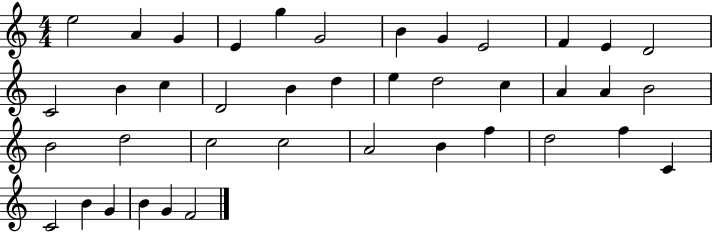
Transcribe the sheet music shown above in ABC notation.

X:1
T:
M:4/4
L:1/8
K:C
e4 A2 G2 | E2 g2 G4 | B2 G2 E4 | F2 E2 D4 |
C4 B2 c2 | D4 B2 d2 | e2 d4 c2 | A2 A2 B4 |
B4 d4 | c4 c4 | A4 B2 f2 | d4 f2 C2 |
C4 B2 G2 | B2 G2 F4 |]